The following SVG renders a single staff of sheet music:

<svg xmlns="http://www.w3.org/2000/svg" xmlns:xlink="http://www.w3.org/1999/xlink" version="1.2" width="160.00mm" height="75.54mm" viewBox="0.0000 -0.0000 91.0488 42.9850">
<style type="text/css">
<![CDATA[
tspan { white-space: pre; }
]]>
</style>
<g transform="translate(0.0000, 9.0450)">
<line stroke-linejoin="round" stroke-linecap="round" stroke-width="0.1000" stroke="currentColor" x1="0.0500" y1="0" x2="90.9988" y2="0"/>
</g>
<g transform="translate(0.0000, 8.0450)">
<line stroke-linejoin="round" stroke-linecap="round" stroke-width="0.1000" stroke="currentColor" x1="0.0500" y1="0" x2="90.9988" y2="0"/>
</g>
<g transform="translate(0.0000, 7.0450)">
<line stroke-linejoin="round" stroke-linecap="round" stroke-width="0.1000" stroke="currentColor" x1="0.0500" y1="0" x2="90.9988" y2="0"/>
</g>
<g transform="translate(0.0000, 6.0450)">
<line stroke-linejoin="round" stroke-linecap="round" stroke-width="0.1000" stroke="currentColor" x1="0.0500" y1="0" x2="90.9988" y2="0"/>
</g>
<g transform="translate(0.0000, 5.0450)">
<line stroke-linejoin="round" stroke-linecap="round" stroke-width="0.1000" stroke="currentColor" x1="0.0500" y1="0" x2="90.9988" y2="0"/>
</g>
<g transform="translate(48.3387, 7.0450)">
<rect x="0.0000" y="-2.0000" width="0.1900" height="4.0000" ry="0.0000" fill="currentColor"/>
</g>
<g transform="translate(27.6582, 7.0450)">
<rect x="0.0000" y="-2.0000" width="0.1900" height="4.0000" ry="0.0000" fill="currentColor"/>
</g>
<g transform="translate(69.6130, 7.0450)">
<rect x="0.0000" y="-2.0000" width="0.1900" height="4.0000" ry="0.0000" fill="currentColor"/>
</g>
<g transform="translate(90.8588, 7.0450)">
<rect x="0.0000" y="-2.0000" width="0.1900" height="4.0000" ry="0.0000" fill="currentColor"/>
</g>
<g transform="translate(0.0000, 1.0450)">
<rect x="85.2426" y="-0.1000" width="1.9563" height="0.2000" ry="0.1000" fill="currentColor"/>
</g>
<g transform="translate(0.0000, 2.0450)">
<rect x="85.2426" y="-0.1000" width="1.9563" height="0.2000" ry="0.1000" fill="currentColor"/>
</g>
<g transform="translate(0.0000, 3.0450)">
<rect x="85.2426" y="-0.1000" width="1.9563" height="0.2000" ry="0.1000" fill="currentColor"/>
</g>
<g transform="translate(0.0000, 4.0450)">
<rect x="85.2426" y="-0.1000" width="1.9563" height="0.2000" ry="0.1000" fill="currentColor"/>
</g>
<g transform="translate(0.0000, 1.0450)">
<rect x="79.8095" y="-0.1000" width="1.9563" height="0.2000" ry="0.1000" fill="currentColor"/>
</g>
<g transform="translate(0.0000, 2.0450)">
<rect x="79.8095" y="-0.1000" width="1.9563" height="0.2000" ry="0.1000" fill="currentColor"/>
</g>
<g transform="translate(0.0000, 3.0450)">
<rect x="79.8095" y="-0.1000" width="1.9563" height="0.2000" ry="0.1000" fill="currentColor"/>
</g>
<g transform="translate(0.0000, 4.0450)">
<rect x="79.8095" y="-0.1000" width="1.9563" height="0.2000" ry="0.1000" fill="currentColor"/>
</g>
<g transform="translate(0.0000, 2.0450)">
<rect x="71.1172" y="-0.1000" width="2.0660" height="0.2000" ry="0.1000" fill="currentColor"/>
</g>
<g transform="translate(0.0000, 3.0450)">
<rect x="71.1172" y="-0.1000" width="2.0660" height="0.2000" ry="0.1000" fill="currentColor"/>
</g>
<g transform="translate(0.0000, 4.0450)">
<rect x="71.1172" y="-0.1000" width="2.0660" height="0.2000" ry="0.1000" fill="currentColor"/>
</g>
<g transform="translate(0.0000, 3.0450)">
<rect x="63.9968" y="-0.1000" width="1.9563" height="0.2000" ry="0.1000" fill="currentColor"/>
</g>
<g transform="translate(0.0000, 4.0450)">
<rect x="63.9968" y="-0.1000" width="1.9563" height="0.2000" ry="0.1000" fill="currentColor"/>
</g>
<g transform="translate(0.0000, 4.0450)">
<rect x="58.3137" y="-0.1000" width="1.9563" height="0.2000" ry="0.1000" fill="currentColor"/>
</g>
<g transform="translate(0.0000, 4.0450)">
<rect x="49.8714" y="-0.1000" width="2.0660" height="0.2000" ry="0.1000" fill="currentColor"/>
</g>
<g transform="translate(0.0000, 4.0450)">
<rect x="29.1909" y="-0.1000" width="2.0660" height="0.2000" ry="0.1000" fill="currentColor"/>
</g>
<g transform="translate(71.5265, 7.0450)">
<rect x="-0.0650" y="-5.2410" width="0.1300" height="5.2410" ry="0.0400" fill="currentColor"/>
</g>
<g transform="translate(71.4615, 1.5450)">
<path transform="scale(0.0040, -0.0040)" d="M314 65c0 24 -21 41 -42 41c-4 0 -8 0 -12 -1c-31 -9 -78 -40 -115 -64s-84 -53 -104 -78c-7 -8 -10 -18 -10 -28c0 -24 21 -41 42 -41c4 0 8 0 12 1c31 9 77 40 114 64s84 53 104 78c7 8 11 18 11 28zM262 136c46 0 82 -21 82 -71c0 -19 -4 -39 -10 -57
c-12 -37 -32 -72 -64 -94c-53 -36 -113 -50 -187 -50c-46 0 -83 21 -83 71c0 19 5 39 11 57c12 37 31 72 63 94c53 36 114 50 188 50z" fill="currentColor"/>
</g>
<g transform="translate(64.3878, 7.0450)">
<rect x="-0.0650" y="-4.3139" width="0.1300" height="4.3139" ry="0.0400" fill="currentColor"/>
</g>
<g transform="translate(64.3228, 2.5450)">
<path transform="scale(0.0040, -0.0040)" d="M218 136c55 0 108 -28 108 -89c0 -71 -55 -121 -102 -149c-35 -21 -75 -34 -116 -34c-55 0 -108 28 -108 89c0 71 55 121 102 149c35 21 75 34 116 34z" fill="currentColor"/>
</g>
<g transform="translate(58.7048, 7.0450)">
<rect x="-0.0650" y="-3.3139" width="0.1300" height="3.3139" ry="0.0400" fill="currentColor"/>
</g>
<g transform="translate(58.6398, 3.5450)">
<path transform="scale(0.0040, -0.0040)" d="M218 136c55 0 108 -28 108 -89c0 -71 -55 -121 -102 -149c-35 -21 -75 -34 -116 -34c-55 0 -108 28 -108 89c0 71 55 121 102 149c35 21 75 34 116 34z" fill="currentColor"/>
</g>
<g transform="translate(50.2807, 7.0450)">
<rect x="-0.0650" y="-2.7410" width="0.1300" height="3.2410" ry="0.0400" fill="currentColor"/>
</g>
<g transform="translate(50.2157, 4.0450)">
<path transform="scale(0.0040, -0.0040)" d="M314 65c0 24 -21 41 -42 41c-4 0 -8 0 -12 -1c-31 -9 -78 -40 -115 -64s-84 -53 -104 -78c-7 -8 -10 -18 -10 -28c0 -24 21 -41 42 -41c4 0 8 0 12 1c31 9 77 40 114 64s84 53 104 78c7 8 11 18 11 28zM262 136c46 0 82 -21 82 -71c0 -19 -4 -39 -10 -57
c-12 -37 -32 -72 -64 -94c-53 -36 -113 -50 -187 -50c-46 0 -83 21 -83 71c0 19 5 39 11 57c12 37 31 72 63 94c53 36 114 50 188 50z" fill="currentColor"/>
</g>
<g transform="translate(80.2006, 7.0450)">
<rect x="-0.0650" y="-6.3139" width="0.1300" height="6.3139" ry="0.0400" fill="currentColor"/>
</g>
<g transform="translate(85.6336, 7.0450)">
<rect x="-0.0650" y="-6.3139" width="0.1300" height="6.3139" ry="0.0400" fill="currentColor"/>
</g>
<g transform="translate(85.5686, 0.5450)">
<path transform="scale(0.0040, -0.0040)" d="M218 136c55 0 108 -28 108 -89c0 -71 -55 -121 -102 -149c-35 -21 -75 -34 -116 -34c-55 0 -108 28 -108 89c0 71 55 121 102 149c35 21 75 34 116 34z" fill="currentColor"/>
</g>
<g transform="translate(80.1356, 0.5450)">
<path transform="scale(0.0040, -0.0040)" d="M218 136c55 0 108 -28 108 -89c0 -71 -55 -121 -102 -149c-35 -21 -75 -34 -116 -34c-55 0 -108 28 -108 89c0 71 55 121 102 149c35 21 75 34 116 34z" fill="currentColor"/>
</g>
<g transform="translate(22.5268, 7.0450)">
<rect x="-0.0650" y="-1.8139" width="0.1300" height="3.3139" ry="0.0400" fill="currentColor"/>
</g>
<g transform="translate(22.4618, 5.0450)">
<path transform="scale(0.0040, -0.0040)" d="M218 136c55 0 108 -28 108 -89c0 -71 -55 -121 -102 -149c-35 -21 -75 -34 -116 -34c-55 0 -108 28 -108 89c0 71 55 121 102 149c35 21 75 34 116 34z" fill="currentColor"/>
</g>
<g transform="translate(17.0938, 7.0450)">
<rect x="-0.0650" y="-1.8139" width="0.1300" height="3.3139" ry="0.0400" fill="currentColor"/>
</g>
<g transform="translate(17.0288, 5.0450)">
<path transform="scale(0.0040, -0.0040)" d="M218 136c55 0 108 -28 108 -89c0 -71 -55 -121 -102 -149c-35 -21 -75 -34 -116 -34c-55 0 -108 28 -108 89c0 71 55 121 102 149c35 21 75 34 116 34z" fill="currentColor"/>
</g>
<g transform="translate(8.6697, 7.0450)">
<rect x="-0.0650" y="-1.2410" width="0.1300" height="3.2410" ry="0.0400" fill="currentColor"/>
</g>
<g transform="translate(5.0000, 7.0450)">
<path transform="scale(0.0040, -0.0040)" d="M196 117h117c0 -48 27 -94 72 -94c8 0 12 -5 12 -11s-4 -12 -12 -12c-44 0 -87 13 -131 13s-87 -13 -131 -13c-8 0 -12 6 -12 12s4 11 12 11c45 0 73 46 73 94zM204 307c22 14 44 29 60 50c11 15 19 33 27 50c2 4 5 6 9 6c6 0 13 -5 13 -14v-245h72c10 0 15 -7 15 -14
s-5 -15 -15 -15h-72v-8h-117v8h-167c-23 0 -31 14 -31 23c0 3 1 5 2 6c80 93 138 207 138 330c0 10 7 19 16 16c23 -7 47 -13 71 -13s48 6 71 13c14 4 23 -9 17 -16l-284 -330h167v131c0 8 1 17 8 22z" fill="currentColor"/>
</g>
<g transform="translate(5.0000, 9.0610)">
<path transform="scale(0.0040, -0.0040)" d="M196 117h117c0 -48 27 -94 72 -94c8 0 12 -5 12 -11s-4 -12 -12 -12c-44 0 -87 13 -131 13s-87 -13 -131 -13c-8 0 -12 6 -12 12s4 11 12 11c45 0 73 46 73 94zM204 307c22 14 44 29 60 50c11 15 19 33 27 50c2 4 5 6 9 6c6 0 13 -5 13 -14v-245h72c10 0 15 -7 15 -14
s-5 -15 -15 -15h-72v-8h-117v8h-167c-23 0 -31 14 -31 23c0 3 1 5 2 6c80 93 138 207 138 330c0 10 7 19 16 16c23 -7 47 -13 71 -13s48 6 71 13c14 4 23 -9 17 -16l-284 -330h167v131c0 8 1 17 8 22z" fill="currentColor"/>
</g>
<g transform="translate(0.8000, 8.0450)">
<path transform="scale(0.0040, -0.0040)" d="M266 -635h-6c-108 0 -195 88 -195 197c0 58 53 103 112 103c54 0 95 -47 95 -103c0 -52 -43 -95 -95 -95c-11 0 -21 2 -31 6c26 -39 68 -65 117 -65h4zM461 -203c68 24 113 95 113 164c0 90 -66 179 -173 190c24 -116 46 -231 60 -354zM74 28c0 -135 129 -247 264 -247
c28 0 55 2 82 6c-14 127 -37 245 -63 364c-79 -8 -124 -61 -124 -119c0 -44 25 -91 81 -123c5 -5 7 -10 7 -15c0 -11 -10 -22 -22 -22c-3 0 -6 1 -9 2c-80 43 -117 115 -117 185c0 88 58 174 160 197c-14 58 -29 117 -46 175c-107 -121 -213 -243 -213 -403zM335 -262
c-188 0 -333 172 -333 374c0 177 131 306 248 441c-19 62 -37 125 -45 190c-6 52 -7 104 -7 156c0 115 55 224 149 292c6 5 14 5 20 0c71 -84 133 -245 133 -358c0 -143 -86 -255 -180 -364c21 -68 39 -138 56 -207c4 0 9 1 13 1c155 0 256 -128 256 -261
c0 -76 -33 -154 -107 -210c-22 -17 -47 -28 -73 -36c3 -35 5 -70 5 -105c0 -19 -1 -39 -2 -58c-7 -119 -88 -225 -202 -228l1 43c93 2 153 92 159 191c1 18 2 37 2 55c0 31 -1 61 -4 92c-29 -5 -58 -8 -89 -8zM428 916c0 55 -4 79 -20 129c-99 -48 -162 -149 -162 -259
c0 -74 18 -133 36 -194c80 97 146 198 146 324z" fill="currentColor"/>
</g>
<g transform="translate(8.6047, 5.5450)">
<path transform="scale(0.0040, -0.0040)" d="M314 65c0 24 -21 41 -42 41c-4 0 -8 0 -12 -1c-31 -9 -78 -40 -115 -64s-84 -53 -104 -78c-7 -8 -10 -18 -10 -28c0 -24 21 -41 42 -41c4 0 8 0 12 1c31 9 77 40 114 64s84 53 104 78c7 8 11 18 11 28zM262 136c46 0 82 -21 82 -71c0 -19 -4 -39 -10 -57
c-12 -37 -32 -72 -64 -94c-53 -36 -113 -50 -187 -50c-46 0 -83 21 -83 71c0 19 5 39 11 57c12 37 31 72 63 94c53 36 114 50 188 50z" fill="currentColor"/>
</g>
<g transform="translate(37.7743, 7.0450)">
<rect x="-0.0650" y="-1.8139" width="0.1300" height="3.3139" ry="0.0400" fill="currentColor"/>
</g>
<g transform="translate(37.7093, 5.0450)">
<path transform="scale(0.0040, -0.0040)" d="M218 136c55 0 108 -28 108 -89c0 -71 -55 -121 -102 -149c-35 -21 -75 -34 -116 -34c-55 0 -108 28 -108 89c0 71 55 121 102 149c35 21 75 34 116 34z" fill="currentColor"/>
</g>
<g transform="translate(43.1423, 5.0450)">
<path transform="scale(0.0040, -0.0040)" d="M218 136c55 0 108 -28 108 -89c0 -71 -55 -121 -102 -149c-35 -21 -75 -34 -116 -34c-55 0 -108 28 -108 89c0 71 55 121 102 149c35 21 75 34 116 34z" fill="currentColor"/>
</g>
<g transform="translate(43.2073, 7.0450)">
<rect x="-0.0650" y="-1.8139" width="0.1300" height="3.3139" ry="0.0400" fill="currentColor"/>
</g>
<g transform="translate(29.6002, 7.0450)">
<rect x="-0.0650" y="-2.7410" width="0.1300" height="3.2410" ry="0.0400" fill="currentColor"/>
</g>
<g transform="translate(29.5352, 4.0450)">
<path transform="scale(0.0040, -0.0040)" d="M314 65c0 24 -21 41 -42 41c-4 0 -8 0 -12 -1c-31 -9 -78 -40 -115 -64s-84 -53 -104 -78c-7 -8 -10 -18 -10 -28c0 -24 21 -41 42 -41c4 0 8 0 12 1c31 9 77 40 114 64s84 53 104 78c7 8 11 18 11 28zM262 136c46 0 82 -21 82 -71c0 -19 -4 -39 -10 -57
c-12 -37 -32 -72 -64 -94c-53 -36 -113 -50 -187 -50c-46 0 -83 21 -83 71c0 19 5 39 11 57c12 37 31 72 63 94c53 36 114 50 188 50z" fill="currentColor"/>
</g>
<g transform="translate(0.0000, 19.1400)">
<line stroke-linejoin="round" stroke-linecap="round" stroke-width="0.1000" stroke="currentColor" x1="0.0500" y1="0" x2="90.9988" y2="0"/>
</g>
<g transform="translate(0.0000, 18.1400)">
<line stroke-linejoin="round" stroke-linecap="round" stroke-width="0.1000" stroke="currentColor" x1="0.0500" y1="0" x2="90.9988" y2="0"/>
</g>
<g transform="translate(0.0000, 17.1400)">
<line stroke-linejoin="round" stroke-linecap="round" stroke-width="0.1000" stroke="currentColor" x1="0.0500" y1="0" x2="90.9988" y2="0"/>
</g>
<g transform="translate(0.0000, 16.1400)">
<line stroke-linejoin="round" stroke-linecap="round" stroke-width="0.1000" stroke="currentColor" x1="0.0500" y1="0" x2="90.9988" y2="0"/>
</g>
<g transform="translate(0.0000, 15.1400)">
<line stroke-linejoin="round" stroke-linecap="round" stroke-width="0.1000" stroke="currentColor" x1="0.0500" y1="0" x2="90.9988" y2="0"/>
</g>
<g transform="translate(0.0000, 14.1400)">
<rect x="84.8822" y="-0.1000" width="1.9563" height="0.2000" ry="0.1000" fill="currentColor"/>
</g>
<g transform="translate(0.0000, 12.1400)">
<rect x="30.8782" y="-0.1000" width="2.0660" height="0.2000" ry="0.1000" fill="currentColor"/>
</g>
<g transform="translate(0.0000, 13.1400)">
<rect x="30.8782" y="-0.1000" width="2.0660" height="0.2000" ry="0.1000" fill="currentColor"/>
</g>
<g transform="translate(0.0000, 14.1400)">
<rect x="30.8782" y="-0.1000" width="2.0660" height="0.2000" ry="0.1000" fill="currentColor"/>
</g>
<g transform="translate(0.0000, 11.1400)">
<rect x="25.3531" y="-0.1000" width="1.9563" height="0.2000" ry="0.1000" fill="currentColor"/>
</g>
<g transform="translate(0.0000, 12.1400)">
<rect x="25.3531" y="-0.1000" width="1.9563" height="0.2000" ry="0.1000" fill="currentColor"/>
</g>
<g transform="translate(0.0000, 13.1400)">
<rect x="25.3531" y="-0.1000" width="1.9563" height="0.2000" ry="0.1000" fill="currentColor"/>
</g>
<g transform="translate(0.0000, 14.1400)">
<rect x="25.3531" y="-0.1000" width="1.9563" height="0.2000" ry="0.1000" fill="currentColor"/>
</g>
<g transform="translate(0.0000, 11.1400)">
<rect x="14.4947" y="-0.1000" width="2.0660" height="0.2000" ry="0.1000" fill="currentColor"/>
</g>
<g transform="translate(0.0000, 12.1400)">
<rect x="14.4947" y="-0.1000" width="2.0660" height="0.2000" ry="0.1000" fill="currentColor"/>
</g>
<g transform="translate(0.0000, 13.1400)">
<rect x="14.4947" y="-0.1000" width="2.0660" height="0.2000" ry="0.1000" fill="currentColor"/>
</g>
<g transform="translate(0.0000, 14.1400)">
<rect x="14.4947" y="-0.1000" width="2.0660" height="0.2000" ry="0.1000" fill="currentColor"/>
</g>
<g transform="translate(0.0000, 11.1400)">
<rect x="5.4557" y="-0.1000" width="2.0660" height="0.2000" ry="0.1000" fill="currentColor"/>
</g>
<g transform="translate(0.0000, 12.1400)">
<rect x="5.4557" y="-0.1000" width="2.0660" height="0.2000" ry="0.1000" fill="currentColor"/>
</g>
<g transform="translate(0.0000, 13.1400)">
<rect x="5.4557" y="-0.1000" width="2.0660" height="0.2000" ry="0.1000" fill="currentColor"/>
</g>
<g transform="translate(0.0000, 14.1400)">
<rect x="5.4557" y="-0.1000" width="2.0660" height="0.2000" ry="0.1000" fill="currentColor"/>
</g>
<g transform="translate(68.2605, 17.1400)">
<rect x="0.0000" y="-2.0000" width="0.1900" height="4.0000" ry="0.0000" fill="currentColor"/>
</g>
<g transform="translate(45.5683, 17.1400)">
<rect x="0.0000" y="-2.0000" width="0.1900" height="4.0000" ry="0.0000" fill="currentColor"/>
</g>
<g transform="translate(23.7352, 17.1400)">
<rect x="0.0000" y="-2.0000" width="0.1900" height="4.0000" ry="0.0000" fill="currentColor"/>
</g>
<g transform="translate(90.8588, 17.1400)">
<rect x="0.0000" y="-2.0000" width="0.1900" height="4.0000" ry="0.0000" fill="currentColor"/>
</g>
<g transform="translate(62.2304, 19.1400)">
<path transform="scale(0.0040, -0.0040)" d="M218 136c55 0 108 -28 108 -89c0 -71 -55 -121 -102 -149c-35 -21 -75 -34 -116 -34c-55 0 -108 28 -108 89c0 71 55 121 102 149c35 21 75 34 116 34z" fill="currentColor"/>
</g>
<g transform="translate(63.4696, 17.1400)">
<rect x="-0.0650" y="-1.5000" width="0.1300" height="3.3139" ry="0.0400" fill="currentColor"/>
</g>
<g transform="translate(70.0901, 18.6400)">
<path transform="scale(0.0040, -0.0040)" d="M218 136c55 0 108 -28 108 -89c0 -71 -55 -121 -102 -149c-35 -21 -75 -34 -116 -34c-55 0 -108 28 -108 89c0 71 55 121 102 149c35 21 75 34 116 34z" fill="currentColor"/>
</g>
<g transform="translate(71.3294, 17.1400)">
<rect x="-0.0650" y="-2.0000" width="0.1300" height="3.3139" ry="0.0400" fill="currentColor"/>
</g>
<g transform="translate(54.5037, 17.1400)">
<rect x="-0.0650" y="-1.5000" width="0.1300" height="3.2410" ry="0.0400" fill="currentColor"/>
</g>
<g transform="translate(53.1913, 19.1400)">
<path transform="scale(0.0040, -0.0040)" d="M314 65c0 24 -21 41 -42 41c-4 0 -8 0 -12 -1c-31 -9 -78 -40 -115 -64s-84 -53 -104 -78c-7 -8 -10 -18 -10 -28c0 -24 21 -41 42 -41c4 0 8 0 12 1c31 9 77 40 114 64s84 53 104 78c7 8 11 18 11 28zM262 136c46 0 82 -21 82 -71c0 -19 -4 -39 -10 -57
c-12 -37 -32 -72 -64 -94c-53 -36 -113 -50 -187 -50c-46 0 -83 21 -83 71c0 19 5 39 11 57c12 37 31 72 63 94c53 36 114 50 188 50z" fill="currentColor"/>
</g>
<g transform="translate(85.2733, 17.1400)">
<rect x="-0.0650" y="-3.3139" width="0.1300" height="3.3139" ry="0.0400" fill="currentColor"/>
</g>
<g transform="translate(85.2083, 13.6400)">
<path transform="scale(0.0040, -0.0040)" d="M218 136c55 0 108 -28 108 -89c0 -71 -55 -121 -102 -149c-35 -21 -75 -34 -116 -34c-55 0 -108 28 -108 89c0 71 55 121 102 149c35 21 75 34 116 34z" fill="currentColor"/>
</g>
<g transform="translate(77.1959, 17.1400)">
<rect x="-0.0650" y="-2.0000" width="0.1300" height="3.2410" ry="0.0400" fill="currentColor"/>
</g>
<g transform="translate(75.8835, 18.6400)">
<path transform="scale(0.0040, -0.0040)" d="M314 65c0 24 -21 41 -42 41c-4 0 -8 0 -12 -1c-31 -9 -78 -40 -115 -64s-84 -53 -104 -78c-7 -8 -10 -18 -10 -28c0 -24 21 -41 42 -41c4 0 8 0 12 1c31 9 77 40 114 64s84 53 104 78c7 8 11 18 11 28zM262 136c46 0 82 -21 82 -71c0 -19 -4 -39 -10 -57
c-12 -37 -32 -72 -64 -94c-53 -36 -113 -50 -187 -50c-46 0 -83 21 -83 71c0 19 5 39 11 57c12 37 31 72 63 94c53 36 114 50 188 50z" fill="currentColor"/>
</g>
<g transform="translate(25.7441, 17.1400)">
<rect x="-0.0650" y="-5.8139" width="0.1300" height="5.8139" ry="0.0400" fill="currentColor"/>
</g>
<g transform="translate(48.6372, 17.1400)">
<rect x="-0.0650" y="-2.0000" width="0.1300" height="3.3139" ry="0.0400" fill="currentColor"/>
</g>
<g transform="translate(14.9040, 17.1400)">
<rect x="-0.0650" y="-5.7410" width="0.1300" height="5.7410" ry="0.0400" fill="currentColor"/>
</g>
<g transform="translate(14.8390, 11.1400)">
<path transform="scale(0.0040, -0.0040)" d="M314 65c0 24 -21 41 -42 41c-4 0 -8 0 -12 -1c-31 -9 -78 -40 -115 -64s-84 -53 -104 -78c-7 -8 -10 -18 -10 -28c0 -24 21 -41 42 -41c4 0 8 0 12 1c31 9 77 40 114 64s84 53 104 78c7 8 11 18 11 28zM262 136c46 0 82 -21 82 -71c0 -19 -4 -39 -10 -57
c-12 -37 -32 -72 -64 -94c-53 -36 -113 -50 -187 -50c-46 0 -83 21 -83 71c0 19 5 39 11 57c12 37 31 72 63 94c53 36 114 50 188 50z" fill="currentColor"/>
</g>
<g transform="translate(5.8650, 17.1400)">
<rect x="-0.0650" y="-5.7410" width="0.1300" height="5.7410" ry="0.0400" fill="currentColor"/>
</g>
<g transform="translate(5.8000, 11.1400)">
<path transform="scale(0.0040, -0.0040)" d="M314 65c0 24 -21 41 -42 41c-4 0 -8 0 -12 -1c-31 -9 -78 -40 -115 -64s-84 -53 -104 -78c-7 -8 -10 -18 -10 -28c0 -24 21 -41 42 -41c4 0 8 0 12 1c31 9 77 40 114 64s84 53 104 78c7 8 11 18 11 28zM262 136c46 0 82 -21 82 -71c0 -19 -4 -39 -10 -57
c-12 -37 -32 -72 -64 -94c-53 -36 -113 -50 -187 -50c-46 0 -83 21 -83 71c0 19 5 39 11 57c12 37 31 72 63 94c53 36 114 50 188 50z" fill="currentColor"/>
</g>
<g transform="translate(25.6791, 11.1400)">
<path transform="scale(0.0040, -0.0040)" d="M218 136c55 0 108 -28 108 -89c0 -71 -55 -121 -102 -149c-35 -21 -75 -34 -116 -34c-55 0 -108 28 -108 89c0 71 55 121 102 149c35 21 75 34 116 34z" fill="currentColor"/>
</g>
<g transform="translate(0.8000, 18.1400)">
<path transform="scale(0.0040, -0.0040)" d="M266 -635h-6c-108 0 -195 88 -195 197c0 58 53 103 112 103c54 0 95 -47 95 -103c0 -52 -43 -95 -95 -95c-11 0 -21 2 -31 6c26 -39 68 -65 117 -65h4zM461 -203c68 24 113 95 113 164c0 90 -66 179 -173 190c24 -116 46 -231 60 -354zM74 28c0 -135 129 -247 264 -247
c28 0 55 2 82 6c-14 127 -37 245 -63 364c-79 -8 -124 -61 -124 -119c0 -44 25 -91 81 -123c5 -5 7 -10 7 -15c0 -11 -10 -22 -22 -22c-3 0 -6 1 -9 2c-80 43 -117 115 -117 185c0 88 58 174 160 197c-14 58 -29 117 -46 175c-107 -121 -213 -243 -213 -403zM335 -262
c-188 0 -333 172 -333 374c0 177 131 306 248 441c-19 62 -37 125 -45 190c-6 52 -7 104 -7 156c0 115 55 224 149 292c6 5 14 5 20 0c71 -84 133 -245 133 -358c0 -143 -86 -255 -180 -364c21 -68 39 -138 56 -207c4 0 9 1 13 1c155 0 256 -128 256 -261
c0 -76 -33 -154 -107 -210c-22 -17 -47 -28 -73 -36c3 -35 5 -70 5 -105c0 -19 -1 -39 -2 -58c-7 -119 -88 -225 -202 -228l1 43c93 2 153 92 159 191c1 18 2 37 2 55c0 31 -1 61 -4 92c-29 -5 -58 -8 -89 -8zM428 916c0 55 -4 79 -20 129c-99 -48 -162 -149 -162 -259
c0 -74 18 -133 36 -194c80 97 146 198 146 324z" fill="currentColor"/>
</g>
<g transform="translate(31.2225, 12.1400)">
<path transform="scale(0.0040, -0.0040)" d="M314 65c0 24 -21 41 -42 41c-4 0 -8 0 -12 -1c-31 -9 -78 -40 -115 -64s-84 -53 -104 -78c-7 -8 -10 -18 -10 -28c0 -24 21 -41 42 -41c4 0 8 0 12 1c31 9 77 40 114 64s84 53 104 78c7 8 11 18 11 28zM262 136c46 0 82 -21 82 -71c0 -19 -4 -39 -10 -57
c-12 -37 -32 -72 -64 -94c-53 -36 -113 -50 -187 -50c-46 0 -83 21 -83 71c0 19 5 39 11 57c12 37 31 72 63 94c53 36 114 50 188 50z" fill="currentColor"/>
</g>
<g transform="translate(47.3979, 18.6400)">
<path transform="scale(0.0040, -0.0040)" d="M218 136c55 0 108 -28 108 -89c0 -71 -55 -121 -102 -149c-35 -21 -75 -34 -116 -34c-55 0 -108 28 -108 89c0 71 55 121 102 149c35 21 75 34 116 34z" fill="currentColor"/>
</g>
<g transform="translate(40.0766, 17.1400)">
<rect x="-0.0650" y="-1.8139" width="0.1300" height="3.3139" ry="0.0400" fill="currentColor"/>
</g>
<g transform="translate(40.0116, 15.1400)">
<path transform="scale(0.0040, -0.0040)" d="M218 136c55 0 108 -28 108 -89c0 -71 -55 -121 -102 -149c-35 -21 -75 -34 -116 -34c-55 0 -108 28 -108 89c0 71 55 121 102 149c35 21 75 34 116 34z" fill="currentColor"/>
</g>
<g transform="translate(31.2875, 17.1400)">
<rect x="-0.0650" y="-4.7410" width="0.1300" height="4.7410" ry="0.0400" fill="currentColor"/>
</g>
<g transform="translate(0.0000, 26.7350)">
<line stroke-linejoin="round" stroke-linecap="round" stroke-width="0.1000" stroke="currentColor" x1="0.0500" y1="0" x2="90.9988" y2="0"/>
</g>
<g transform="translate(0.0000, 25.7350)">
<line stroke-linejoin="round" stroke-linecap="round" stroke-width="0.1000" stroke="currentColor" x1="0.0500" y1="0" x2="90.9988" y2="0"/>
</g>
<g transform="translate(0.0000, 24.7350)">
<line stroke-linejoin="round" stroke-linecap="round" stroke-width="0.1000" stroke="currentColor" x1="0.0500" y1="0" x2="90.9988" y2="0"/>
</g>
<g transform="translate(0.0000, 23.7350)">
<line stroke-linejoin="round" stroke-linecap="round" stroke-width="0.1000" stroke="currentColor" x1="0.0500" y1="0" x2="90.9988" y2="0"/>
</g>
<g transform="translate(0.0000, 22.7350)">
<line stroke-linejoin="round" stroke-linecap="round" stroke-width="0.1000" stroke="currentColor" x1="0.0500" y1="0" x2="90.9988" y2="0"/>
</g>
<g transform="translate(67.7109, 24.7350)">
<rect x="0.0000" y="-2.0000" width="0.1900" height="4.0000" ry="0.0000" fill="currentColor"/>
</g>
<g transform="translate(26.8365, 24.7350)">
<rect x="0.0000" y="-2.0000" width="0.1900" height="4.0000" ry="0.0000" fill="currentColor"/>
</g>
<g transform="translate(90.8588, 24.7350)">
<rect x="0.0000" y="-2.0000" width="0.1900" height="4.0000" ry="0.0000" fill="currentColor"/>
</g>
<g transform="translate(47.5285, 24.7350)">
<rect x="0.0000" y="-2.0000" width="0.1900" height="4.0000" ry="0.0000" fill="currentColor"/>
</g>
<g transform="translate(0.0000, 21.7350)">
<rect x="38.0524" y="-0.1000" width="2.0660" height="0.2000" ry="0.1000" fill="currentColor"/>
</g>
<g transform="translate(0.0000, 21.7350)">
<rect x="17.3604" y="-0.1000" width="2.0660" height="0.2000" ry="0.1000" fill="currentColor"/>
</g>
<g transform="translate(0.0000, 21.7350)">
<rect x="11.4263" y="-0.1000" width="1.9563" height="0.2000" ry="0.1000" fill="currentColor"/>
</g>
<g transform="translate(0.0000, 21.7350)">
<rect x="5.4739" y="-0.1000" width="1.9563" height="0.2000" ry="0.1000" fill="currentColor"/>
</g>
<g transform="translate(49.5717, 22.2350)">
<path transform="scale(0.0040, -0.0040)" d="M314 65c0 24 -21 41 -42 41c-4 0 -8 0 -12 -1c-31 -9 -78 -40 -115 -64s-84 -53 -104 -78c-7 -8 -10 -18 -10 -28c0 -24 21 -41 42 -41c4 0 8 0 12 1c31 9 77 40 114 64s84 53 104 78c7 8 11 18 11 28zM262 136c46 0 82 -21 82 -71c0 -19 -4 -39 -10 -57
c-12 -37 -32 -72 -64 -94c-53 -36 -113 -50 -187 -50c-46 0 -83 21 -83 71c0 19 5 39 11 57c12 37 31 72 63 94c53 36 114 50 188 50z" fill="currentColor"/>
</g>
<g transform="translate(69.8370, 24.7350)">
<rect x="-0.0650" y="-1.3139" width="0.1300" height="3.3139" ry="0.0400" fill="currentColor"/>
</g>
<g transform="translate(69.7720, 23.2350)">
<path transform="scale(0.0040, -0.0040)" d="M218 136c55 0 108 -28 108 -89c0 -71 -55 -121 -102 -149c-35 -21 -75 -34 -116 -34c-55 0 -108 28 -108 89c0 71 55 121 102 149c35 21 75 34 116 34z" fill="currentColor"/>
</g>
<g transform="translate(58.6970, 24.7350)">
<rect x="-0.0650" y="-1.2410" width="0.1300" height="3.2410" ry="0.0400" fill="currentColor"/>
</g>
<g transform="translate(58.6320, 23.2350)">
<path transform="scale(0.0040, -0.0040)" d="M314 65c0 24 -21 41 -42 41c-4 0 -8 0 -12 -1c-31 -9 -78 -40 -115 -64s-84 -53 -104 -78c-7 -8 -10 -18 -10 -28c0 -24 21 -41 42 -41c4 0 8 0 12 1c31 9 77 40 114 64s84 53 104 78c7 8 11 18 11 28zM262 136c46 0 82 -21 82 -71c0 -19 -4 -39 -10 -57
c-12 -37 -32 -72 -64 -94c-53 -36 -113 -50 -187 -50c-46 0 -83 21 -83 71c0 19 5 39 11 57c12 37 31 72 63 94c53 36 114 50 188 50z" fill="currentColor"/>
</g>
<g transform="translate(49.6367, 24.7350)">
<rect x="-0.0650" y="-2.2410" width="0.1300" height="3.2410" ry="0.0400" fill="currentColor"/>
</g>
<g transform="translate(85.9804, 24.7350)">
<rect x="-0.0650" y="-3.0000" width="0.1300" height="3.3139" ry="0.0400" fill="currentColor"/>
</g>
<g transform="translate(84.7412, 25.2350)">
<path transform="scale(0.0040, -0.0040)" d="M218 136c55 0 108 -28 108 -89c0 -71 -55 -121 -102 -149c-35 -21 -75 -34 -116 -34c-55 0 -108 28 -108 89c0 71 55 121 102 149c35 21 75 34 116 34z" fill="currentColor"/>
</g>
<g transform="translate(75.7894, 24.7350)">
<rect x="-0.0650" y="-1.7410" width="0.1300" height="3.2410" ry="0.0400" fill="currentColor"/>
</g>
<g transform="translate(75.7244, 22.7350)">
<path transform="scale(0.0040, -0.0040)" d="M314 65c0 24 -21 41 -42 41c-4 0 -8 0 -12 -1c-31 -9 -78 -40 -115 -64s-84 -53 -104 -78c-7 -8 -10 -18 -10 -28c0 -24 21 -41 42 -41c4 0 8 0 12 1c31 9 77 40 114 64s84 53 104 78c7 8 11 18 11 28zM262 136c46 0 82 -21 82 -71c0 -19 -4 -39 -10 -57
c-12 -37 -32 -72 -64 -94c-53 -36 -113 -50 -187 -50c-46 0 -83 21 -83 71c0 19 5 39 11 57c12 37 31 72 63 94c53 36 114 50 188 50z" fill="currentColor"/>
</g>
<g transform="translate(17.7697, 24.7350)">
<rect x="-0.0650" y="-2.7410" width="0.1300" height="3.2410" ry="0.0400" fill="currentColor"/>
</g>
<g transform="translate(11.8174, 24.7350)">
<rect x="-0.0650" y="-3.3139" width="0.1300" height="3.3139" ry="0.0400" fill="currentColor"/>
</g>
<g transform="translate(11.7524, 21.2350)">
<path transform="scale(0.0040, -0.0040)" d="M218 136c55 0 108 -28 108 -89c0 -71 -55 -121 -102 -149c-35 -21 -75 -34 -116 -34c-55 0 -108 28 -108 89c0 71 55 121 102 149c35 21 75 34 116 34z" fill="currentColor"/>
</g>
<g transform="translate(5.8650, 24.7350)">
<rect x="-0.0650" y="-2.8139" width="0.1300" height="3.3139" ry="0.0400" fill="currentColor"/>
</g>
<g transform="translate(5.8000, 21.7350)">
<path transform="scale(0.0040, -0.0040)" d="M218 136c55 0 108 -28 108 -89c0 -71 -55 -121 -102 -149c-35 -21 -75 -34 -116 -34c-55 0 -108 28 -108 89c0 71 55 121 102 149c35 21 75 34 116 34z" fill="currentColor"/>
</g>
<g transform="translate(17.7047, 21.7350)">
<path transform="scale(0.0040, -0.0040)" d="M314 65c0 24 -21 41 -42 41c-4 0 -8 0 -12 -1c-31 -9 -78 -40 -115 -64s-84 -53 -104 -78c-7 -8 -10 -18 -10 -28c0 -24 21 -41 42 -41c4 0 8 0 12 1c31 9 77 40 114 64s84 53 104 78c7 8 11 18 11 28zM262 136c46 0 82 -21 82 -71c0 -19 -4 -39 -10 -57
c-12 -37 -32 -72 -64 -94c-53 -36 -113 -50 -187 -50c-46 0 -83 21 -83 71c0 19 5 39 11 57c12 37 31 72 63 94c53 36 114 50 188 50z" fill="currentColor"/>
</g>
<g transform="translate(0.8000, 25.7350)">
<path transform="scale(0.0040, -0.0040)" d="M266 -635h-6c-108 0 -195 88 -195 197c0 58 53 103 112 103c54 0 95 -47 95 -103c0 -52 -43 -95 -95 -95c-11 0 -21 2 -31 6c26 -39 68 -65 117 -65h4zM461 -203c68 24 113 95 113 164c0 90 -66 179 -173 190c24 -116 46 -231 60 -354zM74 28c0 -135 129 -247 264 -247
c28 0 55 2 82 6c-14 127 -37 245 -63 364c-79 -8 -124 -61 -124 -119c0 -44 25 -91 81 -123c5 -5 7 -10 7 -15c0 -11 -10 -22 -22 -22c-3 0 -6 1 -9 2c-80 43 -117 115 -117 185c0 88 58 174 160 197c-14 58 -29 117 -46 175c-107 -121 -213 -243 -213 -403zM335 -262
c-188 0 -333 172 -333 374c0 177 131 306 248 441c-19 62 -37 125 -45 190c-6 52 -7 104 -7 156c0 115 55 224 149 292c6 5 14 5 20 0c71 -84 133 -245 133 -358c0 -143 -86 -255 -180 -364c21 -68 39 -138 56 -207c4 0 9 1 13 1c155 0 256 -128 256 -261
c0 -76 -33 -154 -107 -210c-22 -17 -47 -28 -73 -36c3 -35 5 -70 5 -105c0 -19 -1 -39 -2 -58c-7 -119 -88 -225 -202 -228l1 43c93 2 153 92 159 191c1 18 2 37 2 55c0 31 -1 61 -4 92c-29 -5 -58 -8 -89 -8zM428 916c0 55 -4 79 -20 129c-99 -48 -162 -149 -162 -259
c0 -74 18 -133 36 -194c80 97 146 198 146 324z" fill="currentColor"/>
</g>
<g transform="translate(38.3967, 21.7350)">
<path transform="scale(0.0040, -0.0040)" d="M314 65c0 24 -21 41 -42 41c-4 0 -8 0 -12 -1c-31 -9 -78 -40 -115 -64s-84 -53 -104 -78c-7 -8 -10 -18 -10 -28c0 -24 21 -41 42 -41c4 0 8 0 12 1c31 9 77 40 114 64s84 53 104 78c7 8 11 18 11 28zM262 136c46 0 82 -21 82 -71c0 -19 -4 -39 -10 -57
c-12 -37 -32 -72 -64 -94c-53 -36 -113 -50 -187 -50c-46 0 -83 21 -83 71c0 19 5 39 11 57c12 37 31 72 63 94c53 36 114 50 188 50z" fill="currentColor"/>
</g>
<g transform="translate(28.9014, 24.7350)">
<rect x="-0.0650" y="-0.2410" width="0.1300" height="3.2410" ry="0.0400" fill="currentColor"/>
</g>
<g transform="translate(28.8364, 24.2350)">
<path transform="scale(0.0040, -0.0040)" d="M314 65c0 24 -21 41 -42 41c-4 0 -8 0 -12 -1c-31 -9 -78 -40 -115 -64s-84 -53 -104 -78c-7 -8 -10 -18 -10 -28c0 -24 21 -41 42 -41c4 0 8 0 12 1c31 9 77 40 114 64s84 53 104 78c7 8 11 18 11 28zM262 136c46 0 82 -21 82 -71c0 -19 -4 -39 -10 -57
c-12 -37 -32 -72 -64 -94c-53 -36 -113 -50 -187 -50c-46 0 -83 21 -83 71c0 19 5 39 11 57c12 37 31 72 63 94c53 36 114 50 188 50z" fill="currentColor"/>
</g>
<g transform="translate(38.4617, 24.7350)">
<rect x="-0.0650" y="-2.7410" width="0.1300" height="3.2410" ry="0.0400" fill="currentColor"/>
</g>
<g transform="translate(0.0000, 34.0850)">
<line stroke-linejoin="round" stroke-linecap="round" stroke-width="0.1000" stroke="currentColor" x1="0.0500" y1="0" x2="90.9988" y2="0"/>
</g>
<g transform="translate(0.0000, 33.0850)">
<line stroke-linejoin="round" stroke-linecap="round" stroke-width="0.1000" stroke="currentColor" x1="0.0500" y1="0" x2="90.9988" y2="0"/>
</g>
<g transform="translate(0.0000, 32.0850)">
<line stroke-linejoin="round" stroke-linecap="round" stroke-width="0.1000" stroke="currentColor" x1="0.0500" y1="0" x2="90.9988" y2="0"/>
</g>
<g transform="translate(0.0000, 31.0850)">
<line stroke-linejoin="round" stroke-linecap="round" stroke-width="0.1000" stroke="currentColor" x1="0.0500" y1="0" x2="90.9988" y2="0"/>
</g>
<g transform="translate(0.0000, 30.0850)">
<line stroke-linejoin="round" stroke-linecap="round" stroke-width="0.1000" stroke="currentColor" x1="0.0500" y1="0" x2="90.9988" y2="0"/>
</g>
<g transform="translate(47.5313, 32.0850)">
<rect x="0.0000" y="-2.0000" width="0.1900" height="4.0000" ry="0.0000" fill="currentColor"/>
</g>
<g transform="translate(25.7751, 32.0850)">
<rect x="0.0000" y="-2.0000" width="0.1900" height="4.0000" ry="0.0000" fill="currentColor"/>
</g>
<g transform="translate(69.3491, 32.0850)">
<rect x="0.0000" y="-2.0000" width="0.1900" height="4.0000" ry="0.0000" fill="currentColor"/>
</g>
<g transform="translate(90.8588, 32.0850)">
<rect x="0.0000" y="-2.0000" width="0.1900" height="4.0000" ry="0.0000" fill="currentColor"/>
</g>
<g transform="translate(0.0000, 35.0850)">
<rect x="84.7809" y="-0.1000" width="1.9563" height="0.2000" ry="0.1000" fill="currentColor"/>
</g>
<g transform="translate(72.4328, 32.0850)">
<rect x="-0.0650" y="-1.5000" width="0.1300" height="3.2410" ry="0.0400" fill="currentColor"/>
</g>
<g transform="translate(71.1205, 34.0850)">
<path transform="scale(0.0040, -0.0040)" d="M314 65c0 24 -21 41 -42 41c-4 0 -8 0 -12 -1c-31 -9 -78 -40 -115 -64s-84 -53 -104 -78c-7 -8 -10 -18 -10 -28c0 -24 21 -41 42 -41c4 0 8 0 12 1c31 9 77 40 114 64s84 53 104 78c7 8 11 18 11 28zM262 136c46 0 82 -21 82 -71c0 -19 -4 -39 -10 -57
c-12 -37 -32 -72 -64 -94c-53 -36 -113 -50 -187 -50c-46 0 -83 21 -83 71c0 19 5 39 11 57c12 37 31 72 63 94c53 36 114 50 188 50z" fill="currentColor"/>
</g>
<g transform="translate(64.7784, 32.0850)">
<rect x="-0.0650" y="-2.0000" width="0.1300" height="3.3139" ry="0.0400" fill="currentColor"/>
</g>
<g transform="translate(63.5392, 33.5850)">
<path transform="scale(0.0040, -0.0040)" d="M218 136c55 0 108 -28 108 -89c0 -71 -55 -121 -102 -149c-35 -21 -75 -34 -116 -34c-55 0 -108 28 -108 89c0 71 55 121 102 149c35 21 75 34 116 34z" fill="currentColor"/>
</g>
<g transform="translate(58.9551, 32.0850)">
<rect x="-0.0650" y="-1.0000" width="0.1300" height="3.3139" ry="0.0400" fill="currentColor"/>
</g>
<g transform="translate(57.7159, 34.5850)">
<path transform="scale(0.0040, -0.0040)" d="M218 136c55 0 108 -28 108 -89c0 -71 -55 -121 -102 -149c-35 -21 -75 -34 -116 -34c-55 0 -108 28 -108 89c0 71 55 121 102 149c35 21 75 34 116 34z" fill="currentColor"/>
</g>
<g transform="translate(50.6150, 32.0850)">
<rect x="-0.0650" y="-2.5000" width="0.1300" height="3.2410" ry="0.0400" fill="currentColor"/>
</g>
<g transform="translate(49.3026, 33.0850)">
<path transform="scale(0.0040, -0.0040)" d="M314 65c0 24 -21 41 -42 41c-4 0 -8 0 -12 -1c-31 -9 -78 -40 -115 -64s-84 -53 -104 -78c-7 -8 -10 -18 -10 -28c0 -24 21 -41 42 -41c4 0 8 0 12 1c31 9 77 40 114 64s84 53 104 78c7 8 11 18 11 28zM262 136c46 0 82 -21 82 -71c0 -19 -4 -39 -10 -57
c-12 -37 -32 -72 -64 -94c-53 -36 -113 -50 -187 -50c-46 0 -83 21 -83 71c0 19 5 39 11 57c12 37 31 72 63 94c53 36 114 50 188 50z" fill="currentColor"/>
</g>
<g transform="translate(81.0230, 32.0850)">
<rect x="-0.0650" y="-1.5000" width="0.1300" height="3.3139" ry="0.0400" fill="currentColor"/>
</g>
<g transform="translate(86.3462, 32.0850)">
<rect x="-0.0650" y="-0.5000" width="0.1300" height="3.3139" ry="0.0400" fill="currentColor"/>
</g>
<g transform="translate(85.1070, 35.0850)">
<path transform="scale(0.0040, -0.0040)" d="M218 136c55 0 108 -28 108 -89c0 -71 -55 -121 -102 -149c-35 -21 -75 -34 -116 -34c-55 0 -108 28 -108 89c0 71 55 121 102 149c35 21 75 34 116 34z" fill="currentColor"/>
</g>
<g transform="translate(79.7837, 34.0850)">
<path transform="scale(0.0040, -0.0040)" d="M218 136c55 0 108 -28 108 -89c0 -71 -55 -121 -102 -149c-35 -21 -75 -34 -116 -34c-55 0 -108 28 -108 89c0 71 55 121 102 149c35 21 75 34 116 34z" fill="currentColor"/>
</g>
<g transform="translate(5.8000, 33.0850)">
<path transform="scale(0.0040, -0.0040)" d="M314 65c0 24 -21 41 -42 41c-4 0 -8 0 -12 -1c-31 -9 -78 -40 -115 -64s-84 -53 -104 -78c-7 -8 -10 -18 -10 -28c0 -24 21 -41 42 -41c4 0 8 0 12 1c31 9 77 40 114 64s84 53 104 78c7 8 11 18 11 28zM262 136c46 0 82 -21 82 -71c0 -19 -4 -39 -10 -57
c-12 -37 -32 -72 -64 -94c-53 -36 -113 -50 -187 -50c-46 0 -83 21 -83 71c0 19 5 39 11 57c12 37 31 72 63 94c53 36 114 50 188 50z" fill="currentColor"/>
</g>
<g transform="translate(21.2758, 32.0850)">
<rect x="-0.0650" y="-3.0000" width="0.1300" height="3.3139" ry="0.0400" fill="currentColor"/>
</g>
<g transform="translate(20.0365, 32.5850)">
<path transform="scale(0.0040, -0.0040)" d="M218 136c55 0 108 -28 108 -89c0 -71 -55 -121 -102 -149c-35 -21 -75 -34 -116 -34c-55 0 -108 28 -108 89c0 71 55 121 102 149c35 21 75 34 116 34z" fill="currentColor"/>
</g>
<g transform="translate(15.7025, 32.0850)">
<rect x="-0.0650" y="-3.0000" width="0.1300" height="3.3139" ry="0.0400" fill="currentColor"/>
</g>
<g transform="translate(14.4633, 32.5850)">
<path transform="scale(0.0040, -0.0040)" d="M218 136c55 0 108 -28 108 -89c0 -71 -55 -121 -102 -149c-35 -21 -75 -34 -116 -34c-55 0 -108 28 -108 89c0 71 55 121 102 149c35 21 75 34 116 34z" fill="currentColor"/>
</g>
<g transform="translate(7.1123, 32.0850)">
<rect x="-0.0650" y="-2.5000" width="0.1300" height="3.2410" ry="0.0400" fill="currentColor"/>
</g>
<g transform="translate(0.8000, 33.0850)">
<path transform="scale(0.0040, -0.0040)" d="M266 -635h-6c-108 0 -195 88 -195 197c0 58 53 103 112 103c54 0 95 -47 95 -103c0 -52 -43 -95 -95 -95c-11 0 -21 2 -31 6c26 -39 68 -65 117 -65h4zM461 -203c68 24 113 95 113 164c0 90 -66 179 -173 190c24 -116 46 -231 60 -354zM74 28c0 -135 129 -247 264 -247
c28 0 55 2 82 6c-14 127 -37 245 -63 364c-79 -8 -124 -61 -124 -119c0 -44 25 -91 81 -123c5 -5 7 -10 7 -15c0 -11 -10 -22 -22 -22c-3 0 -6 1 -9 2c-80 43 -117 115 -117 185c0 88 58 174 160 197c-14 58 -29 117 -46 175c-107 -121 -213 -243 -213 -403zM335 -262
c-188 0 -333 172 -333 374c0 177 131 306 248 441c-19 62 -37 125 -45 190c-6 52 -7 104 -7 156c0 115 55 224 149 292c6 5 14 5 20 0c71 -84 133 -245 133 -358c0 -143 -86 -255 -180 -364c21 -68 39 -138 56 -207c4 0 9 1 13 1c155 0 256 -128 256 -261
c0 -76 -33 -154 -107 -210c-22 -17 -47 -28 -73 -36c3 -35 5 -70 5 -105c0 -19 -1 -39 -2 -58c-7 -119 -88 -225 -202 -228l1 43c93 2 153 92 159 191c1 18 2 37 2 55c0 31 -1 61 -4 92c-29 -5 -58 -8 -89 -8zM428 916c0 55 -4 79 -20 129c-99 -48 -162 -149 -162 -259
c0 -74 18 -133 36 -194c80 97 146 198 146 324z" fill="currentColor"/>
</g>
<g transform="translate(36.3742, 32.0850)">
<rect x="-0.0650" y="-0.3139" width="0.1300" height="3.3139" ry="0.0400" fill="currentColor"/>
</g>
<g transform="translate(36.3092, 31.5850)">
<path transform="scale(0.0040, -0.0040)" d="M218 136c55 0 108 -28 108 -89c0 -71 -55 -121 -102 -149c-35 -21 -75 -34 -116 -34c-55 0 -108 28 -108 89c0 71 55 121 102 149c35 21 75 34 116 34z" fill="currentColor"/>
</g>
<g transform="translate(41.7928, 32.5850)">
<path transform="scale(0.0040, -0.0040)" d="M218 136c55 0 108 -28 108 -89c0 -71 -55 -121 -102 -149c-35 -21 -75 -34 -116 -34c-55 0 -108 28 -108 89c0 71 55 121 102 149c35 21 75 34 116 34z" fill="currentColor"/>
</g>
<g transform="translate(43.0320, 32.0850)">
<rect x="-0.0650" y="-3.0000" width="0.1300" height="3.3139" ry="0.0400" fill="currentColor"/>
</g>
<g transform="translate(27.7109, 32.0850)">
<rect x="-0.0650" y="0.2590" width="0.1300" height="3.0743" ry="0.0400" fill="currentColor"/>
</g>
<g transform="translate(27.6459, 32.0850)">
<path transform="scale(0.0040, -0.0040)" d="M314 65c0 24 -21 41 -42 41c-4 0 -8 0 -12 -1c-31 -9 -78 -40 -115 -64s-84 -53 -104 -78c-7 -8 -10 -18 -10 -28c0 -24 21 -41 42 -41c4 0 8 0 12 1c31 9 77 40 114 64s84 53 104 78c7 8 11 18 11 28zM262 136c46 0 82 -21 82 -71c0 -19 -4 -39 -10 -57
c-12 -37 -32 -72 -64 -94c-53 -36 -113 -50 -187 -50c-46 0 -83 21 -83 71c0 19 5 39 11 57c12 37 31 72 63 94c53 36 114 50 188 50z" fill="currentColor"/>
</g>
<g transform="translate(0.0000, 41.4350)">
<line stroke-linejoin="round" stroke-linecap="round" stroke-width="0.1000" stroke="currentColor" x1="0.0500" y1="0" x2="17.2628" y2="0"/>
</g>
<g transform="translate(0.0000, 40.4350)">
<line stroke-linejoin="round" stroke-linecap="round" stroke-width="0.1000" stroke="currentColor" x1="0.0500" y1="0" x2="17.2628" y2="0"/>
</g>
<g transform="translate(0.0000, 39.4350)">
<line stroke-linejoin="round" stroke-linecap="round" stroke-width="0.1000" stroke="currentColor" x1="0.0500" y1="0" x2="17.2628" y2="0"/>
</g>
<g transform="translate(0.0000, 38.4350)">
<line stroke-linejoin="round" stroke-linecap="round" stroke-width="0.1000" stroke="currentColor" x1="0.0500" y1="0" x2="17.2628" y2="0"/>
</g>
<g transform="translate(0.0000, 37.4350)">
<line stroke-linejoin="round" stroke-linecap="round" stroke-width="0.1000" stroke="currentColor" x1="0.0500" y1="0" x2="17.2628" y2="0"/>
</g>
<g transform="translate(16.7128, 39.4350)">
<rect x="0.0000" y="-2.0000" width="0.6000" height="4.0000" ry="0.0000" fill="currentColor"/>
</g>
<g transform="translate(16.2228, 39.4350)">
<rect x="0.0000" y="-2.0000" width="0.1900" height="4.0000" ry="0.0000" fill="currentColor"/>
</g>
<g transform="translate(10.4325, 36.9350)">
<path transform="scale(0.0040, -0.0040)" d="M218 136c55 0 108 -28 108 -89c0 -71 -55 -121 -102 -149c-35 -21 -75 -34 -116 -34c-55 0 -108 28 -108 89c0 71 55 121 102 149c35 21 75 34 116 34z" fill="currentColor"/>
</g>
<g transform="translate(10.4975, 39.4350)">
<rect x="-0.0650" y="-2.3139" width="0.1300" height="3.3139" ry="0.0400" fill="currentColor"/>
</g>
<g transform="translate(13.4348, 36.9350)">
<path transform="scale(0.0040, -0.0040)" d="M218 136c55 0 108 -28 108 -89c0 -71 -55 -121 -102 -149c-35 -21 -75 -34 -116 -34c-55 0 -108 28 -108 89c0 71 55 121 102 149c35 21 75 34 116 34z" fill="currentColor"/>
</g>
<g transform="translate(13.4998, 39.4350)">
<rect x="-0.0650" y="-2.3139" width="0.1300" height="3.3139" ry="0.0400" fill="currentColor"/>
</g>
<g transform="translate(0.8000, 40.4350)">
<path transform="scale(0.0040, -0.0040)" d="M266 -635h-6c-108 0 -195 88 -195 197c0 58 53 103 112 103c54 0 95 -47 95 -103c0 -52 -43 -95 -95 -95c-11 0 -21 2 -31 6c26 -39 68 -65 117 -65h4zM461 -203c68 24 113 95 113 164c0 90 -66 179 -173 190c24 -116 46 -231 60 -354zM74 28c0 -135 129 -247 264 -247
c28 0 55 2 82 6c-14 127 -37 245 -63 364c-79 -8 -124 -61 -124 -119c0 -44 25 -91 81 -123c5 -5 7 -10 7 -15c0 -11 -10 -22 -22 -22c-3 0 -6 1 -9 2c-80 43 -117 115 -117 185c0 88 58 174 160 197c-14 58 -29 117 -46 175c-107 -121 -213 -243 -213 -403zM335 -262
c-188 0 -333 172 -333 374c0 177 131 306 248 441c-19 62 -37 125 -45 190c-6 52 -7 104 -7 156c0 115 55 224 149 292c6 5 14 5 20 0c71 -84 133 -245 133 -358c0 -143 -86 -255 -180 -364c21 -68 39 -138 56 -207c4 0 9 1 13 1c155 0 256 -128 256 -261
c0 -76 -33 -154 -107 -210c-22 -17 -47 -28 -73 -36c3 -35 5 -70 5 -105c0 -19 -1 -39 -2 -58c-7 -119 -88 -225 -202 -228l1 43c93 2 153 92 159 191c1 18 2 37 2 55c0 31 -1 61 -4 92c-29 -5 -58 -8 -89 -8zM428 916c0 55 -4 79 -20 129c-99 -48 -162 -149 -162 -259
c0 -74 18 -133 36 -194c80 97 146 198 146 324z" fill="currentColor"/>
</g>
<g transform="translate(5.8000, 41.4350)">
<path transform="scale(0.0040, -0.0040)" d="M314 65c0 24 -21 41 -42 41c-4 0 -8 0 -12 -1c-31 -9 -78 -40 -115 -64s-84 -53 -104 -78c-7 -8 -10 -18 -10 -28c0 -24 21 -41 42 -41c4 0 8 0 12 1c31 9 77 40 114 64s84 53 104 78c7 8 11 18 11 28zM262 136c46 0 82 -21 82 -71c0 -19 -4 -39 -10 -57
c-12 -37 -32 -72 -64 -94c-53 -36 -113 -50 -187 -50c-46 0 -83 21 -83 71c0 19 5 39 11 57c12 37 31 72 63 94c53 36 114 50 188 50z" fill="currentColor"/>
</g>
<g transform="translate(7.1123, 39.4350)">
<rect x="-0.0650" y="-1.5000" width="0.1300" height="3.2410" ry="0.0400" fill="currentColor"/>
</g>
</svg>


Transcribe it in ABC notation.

X:1
T:
M:4/4
L:1/8
K:C
e4 f2 f2 | a4 f2 f2 | a4 b2 d'2 | f'4 a'2 a'2 |
g'4 g'4 | g'2 e'4 f2 | F2 E4 E2 | F2 F4 b2 |
a2 b2 a4 | c4 a4 | g4 e4 | e2 f4 A2 |
G4 A2 A2 | B4 c2 A2 | G4 D2 F2 | E4 E2 C2 |
E4 g2 g2 |]